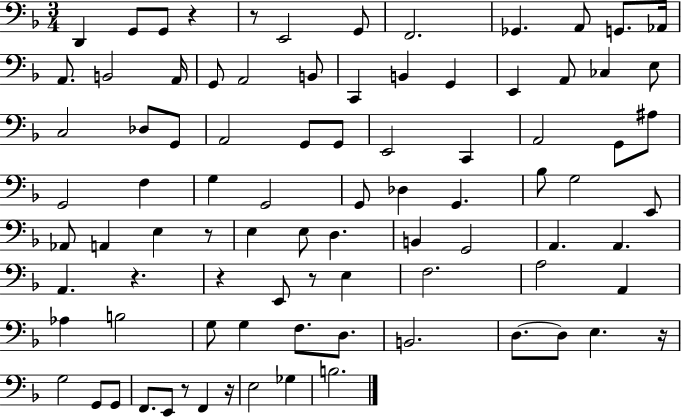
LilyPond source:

{
  \clef bass
  \numericTimeSignature
  \time 3/4
  \key f \major
  d,4 g,8 g,8 r4 | r8 e,2 g,8 | f,2. | ges,4. a,8 g,8. aes,16 | \break a,8. b,2 a,16 | g,8 a,2 b,8 | c,4 b,4 g,4 | e,4 a,8 ces4 e8 | \break c2 des8 g,8 | a,2 g,8 g,8 | e,2 c,4 | a,2 g,8 ais8 | \break g,2 f4 | g4 g,2 | g,8 des4 g,4. | bes8 g2 e,8 | \break aes,8 a,4 e4 r8 | e4 e8 d4. | b,4 g,2 | a,4. a,4. | \break a,4. r4. | r4 e,8 r8 e4 | f2. | a2 a,4 | \break aes4 b2 | g8 g4 f8. d8. | b,2. | d8.~ d8 e4. r16 | \break g2 g,8 g,8 | f,8. e,8 r8 f,4 r16 | e2 ges4 | b2. | \break \bar "|."
}